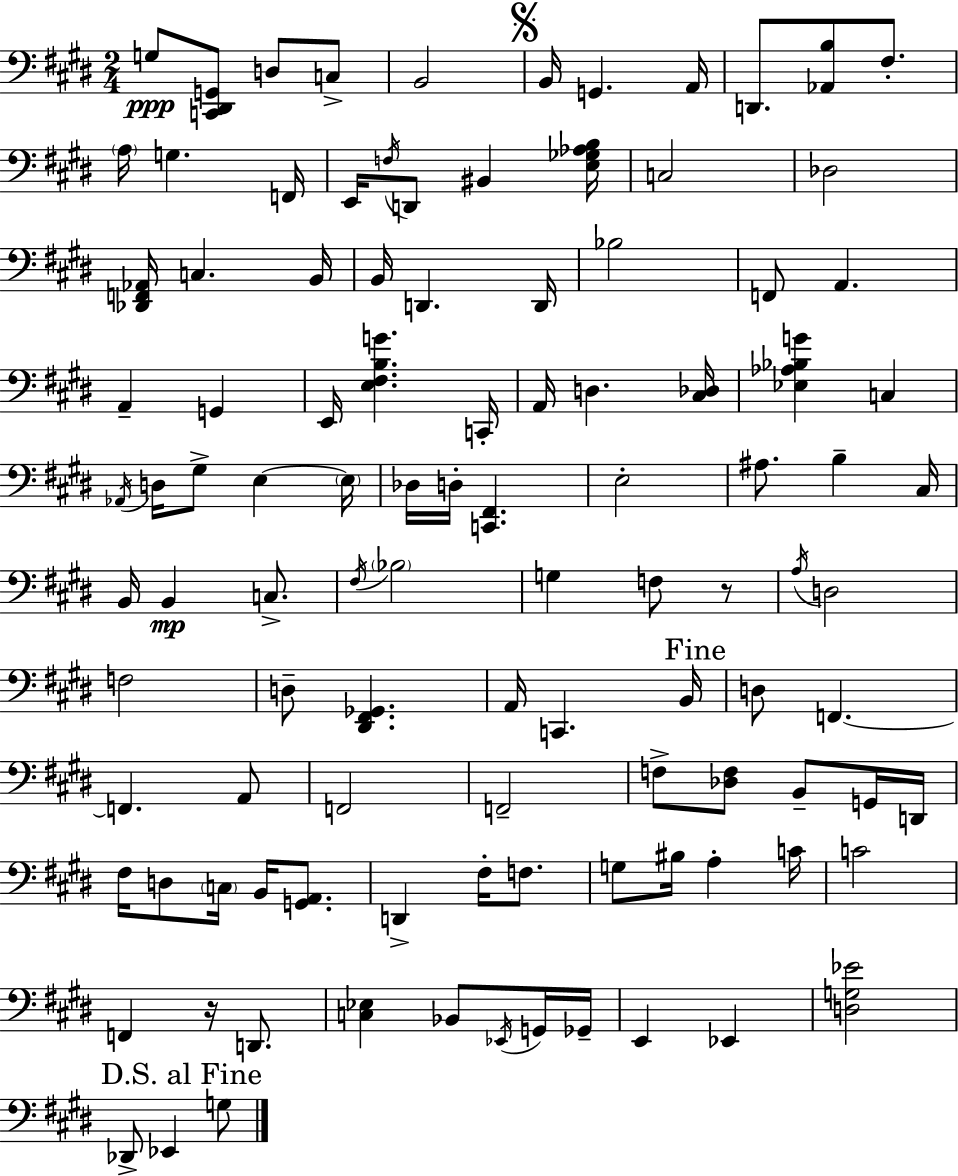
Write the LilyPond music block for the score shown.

{
  \clef bass
  \numericTimeSignature
  \time 2/4
  \key e \major
  g8\ppp <c, dis, g,>8 d8 c8-> | b,2 | \mark \markup { \musicglyph "scripts.segno" } b,16 g,4. a,16 | d,8. <aes, b>8 fis8.-. | \break \parenthesize a16 g4. f,16 | e,16 \acciaccatura { f16 } d,8 bis,4 <e ges aes b>16 | c2 | des2 | \break <des, f, aes,>16 c4. b,16 | b,16 d,4. d,16 | bes2 | f,8 a,4. | \break a,4-- g,4 | e,16 <e fis b g'>4. c,16-. | a,16 d4. <cis des>16 | <ees aes bes g'>4 c4 | \break \acciaccatura { aes,16 } d16 gis8-> e4~ \parenthesize e16 | des16 d16-. <c, fis,>4. | e2-. | ais8. b4-- cis16 | \break b,16 b,4\mp c8.-> | \acciaccatura { fis16 } \parenthesize bes2 | g4 f8 r8 | \acciaccatura { a16 } d2 | \break f2 | d8-- <dis, fis, ges,>4. | a,16 c,4. b,16 | \once \override Score.RehearsalMark.break-visibility = #begin-of-line-invisible \once \override Score.RehearsalMark.self-alignment-X = #RIGHT \mark "Fine" d8 f,4.~ | \break f,4. a,8 | f,2 | f,2-- | f8-> <des f>8 b,8-- g,16 d,16 | \break fis16 d8 \parenthesize c16 b,16 <g, a,>8. | d,4-> fis16-. f8. | g8 bis16 a4-. c'16 | c'2 | \break f,4 r16 d,8. | <c ees>4 bes,8 \acciaccatura { ees,16 } g,16 ges,16-- | e,4 ees,4 | <d g ees'>2 | \break des,8-> ees,4 g8 | \once \override Score.RehearsalMark.break-visibility = #begin-of-line-invisible \once \override Score.RehearsalMark.self-alignment-X = #RIGHT \mark "D.S. al Fine" \bar "|."
}